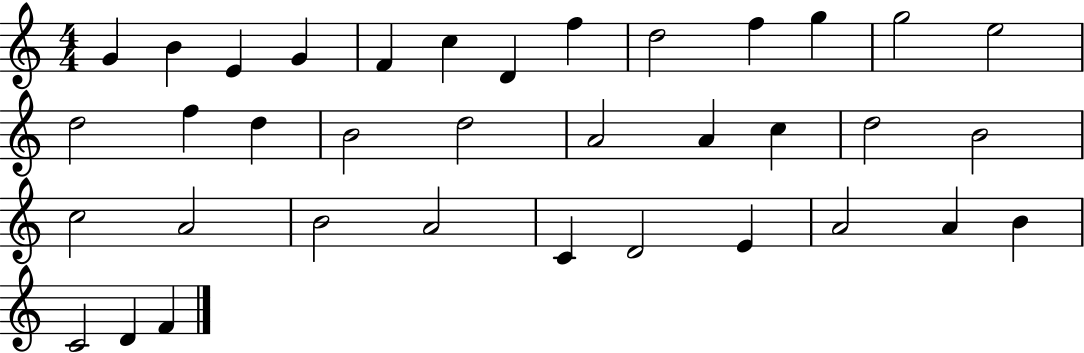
{
  \clef treble
  \numericTimeSignature
  \time 4/4
  \key c \major
  g'4 b'4 e'4 g'4 | f'4 c''4 d'4 f''4 | d''2 f''4 g''4 | g''2 e''2 | \break d''2 f''4 d''4 | b'2 d''2 | a'2 a'4 c''4 | d''2 b'2 | \break c''2 a'2 | b'2 a'2 | c'4 d'2 e'4 | a'2 a'4 b'4 | \break c'2 d'4 f'4 | \bar "|."
}